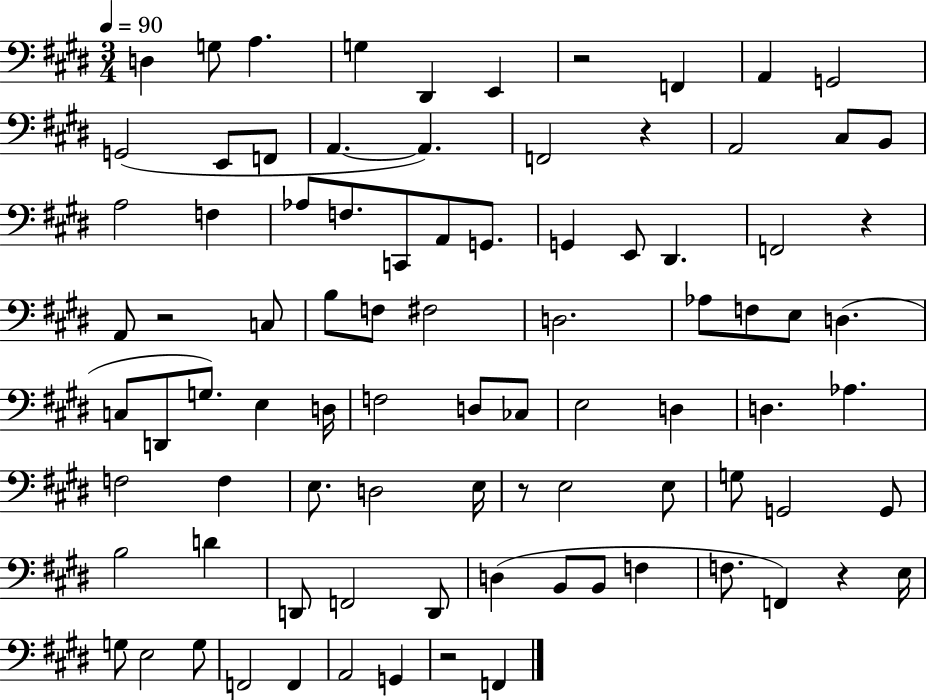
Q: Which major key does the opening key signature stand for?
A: E major